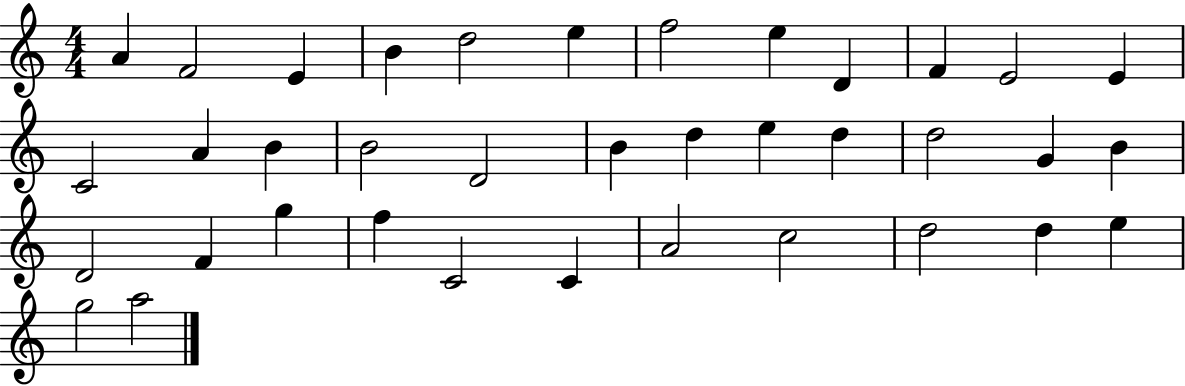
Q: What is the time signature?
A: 4/4